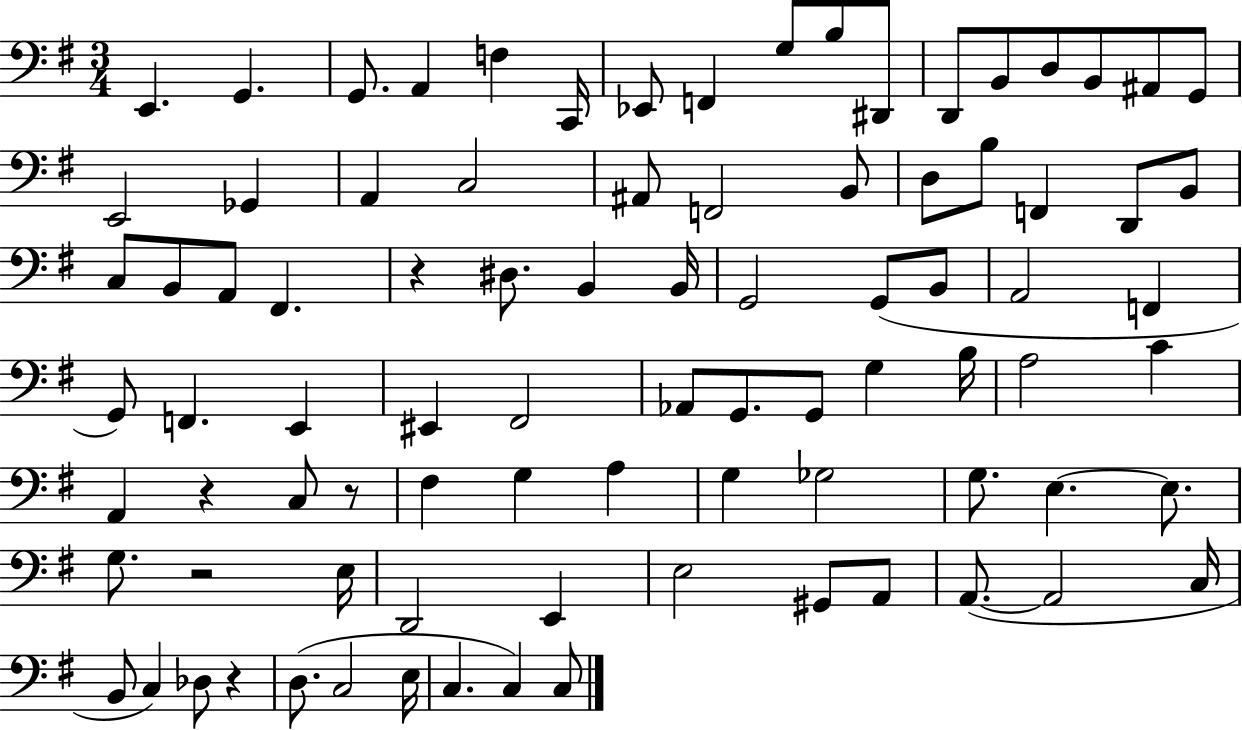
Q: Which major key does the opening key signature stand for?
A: G major